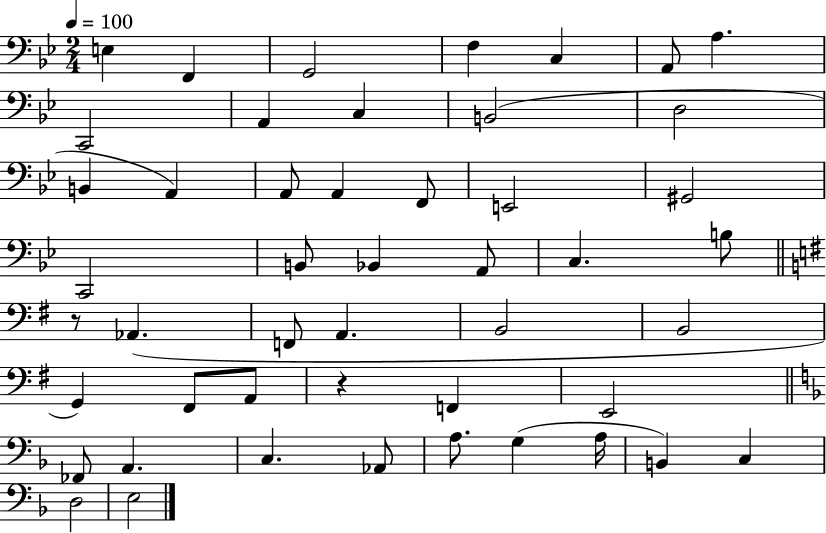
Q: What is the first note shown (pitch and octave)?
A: E3